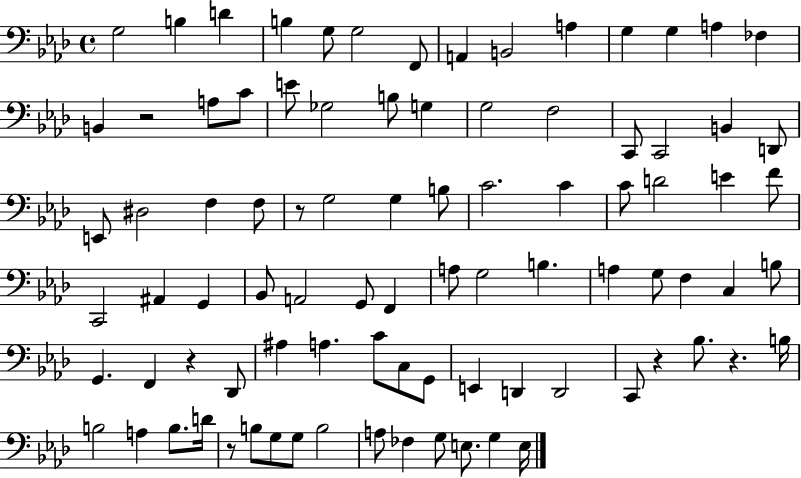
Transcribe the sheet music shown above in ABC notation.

X:1
T:
M:C
L:1/8
K:Ab clef=bass
G,4 =B,2 =D2 | =B,2 G, G,4 F,, | =A,,2 =B,,4 =A,2 | G,2 G,2 =A,2 _F,2 |
=B,,2 z4 =A, C | =E _G,4 =B, =G,2 | G,4 F,4 | C,, C,,4 =B,,2 =D,, |
=E,, ^D,4 F,2 F, | z G,4 G,2 =B, | C6 C2 | C =D4 =E2 F |
C,,4 ^A,,2 G,,2 | B,, =A,,4 G,, F,,2 | =A, G,4 =B,3 | =A,2 G, F,2 C,2 =B, |
G,,3 F,,2 z2 D,, | ^A,2 =A,3 C C, G,, | =E,,2 =D,,2 =D,,4 | C,, z2 B,3/2 z3 =B,/2 |
=B,4 =A,2 =B,3/2 =D/2 | z =B, G, G, =B,4 | =A, _F,2 G, =E,3/2 G,2 =E,/2 |]